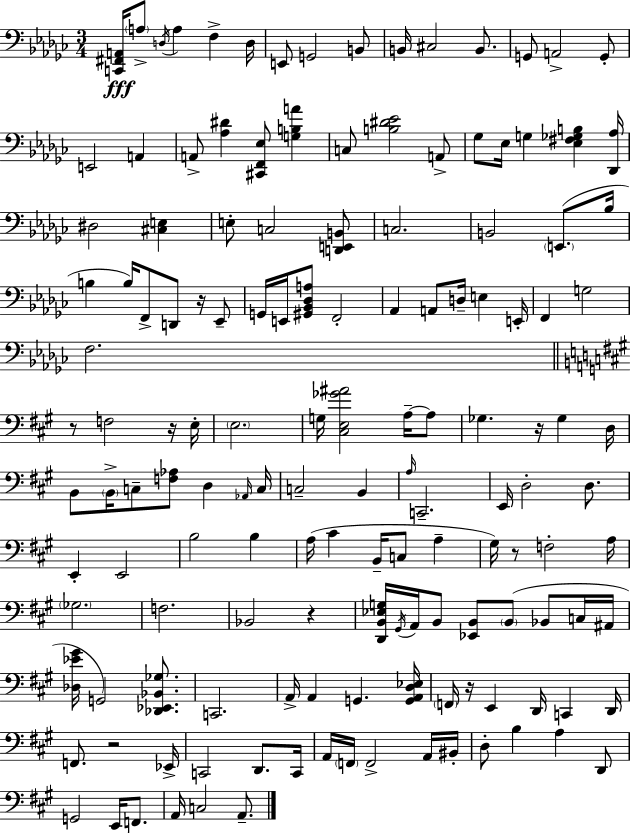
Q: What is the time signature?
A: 3/4